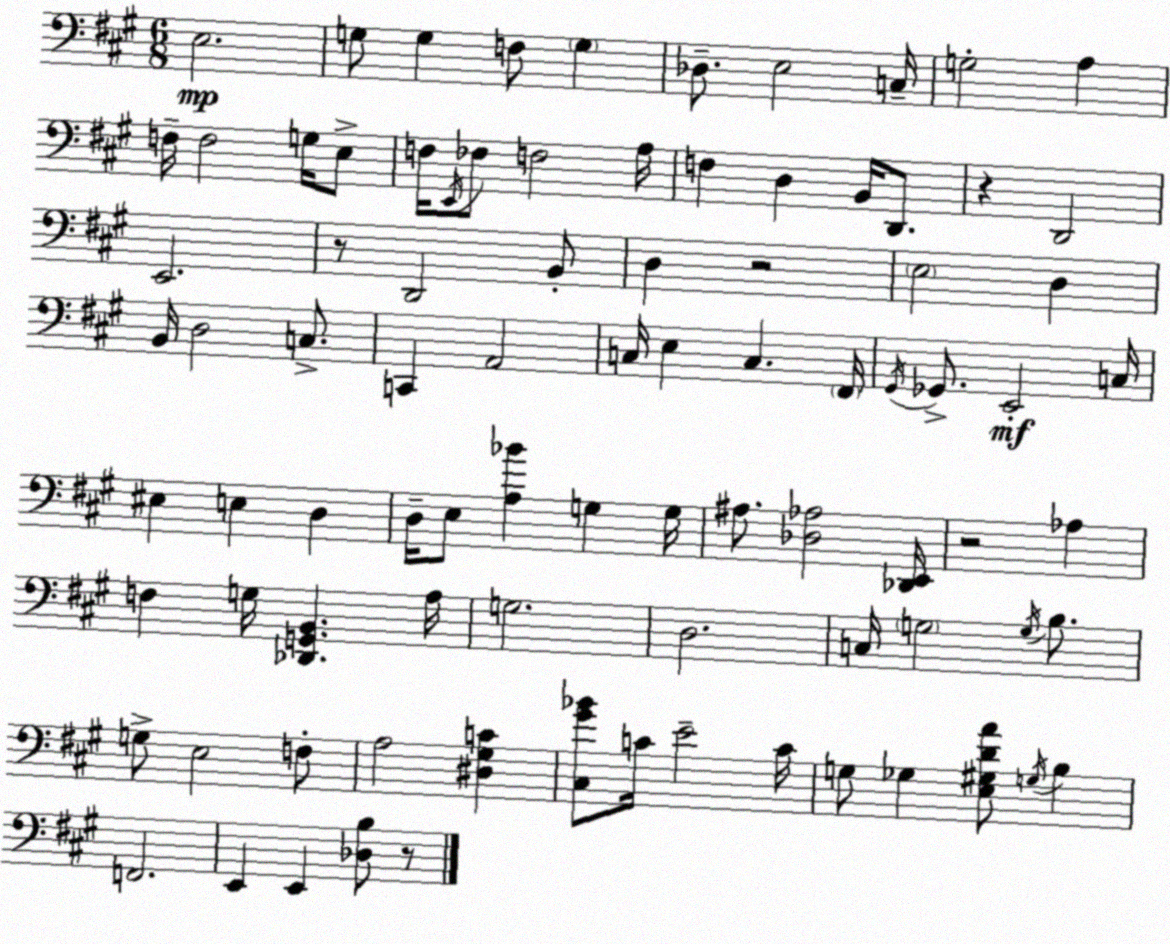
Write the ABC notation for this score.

X:1
T:
M:6/8
L:1/8
K:A clef=bass
!mp!E,6 | =G, =G,2 =F, =G,2 | !tenuto!_D,3/2 E,4 !tenuto!=C,/2 | .=G,4 A,2 |
!tenuto!=F,/2 =F,4 =G,/2 !accent!E, | =F,/2 {/E,,/2} _F, =F,4 A,/2 | =F,2 D,2 B,,/2 D,,3/2 | z2 D,,4 |
E,,6 | z D,,4 .B,, | D,2 z4 | E,4 D,2 |
B,,/2 D,4 !accent!=C,3/2 | =C,,2 A,,4 | =C,/2 E,2 =C,3 F,,/2 | {/G,,/2} !accent!_G,,3/2 !mf!.E,,4 =C,/2 |
^E,2 =E,2 D,2 | !tenuto!D,/2 E, [A,_B]2 =G,2 =G,/2 | ^A,3/2 [_D,_A,]4 [_D,,E,,]/2 | z4 _A,2 |
=F,2 =G,/2 [_D,,=G,,B,,]3 A,/2 | =G,6 | D,6 | =C,/2 =G,4 {/=G,/2} B,3/2 |
!accent!=G, E,4 .=F, | A,4 [^D,G,=C]2 | [C,G_B] =C/2 !tenuto!E4 =C/2 | =G, _G,2 [E,^G,DA] {/=G,/2} B,2 |
=F,,6 | E,,2 E,,2 [_D,B,] z |]